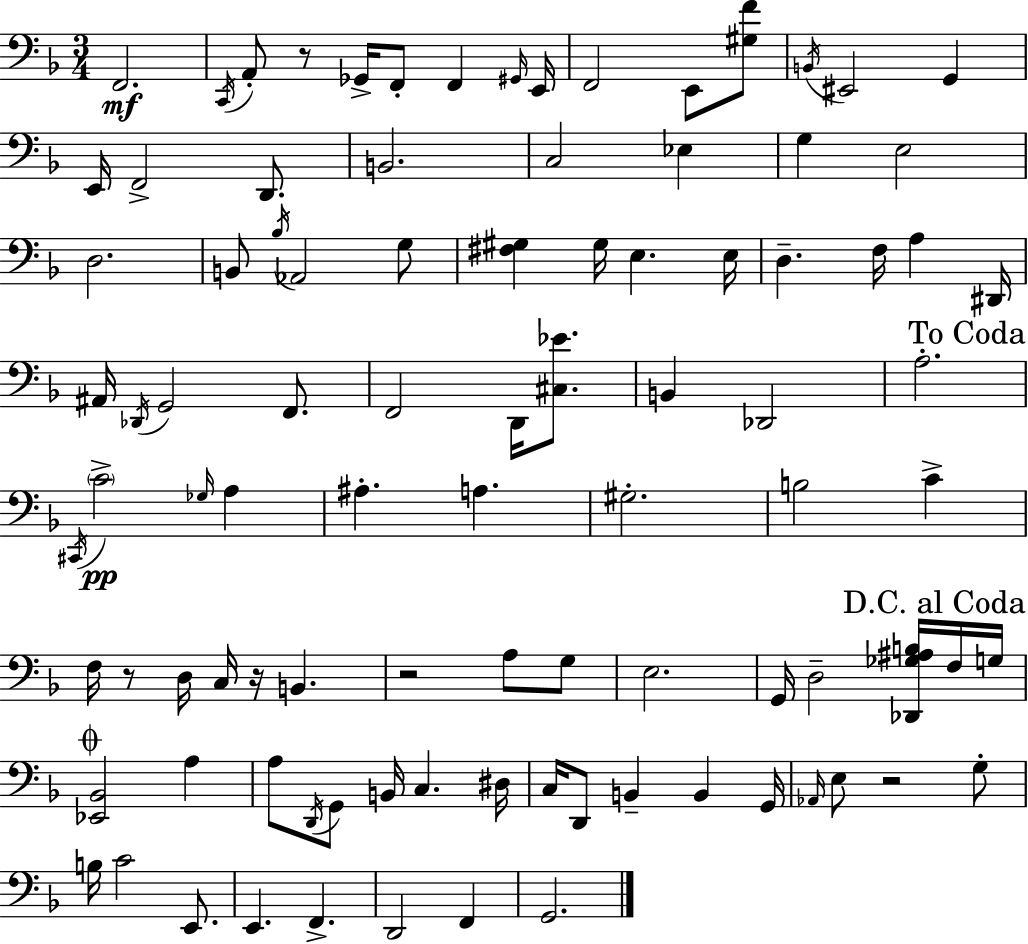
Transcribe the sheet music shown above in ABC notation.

X:1
T:
M:3/4
L:1/8
K:Dm clef=bass
!mf!F,,6 | {/C,,/2} .A,, z !accent!_G,,/2 .F,, F,,2 {^G,,/2} E,,/2 | F,,4 E,, [^G,F] | {/=B,,/2} ^E,,4 G,,2 |
E,,/2 !accent!F,,4 D,,3/2 | =B,,6 | C,4 _E,2 | G,2 E,4 |
D,6 | =B,, {/_B,/2} _A,,4 G, | [^F,^G,]2 ^G,/2 E,3 E,/2 | !tenuto!D,3 F,/2 A,2 ^D,,/2 |
^A,,/2 {/_D,,/2} G,,4 F,,3/2 | F,,4 D,,/2 [^C,_E]3/2 | =B,,2 _D,,4 | .A,6 "^To Coda"|
{/^C,,/2} !pp!!accent!=C4 {_G,/2} A,2 | .^A,3 =A,3 | .^G,6 | =B,4 !accent!C2 |
F,/2 z D,/2 C,/2 z/2 =B,,3 | z4 A, G, | E,6 | G,,/2 !tenuto!D,4 [_D,,_G,^A,=B,]/2 F,/2 =G,/2 "^D.C. al Coda"|
!coda![_E,,B,,]4 A,2 | A, {/D,,/2} G,, =B,,/2 C,3 ^D,/2 | C,/2 D,, !tenuto!=B,,2 =B,,2 G,,/2 | {_A,,/2} E, z4 .G, |
=B,/2 C4 E,,3/2 | E,,3 !accent!F,,3 | D,,4 F,,2 | G,,6 |]